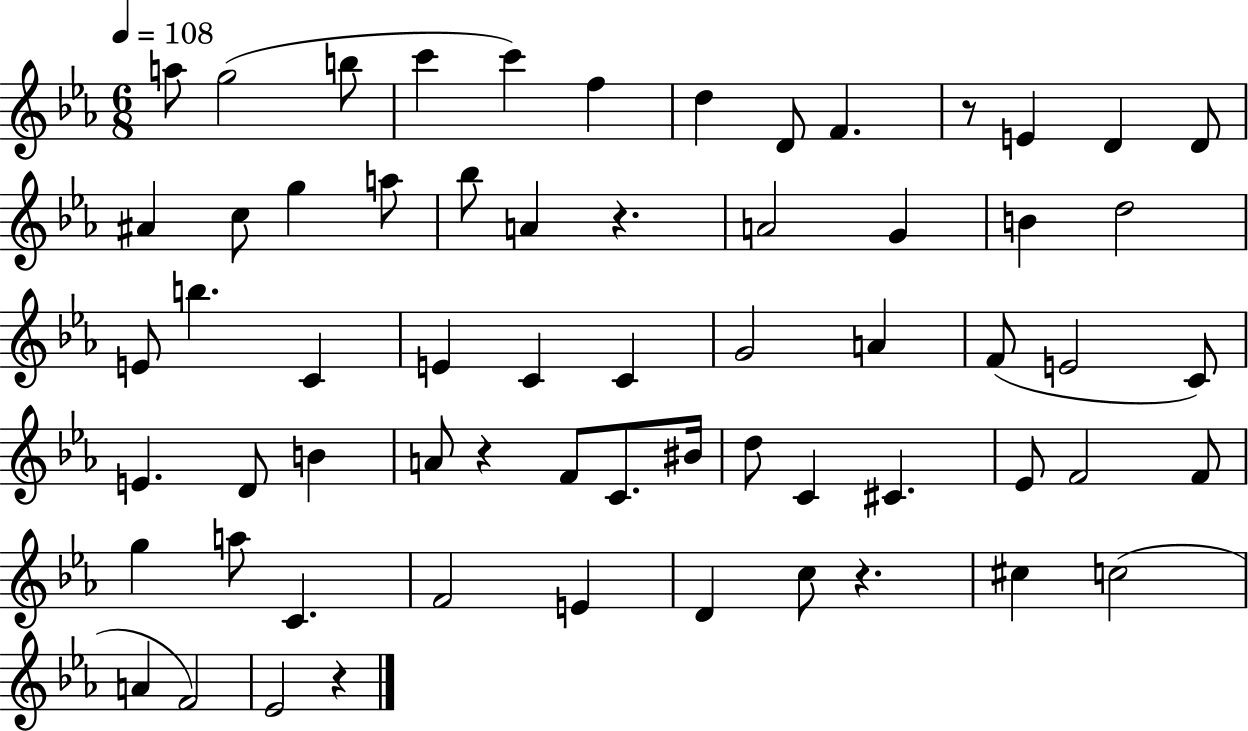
X:1
T:
M:6/8
L:1/8
Q:1/4=108
K:Eb
=a (g4 =b | c'2 c'2) f2 | d2 D F3 | z =E2 D2 D |
^A2 c g2 =a | b =A2 z3 | =A4 G2 | =B2 d4 |
=E =b3 C2 | =E2 C2 C2 | G4 =A2 | (F =E4 C) |
=E3 D =B2 | =A z2 F C3/2 ^B/2 | d C2 ^C3 | E F4 F |
g2 =a C3 | F4 =E2 | D2 c z3 | ^c2 (=c4 |
=A2 F4) | E4 z2 |]